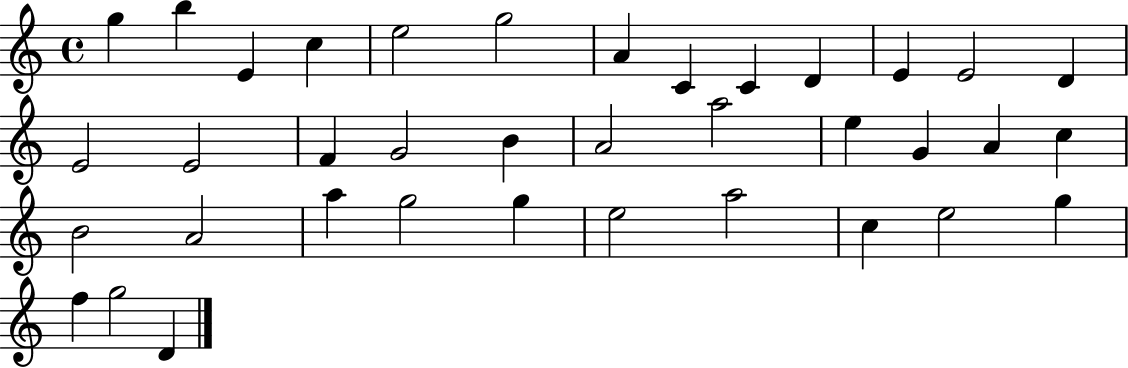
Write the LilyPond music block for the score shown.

{
  \clef treble
  \time 4/4
  \defaultTimeSignature
  \key c \major
  g''4 b''4 e'4 c''4 | e''2 g''2 | a'4 c'4 c'4 d'4 | e'4 e'2 d'4 | \break e'2 e'2 | f'4 g'2 b'4 | a'2 a''2 | e''4 g'4 a'4 c''4 | \break b'2 a'2 | a''4 g''2 g''4 | e''2 a''2 | c''4 e''2 g''4 | \break f''4 g''2 d'4 | \bar "|."
}